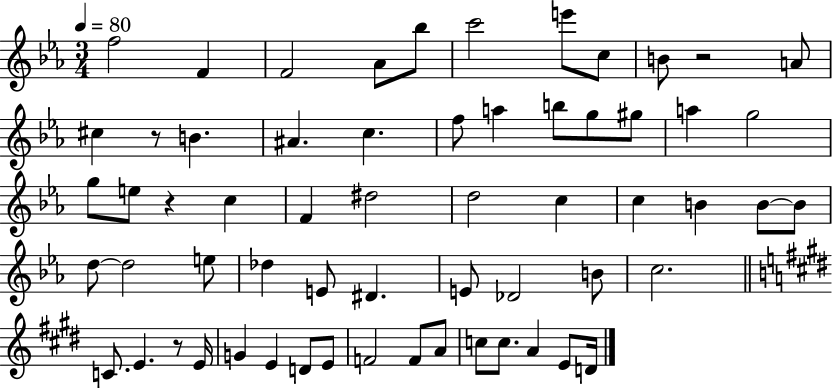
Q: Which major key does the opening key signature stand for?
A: Eb major